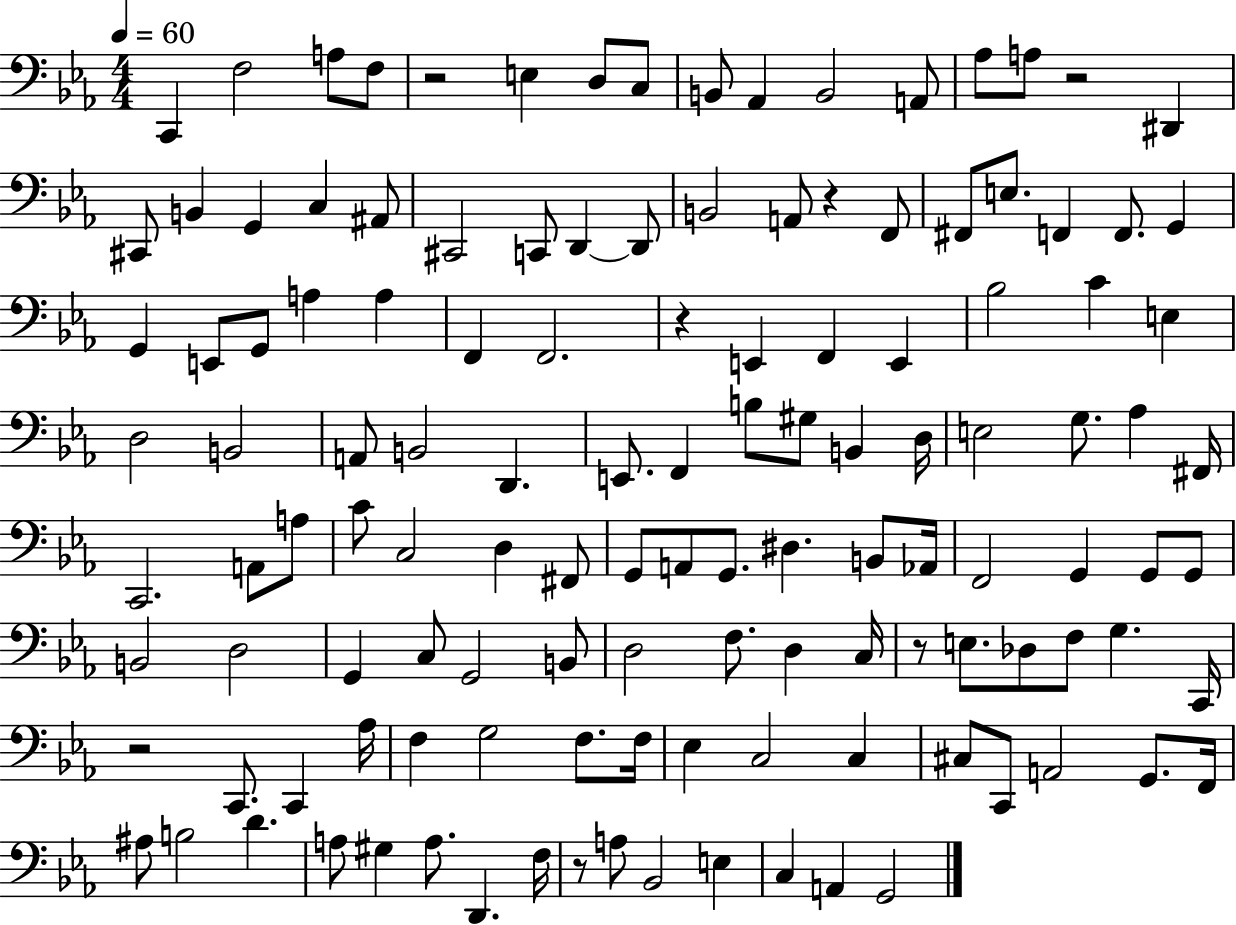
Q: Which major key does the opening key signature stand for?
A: Eb major